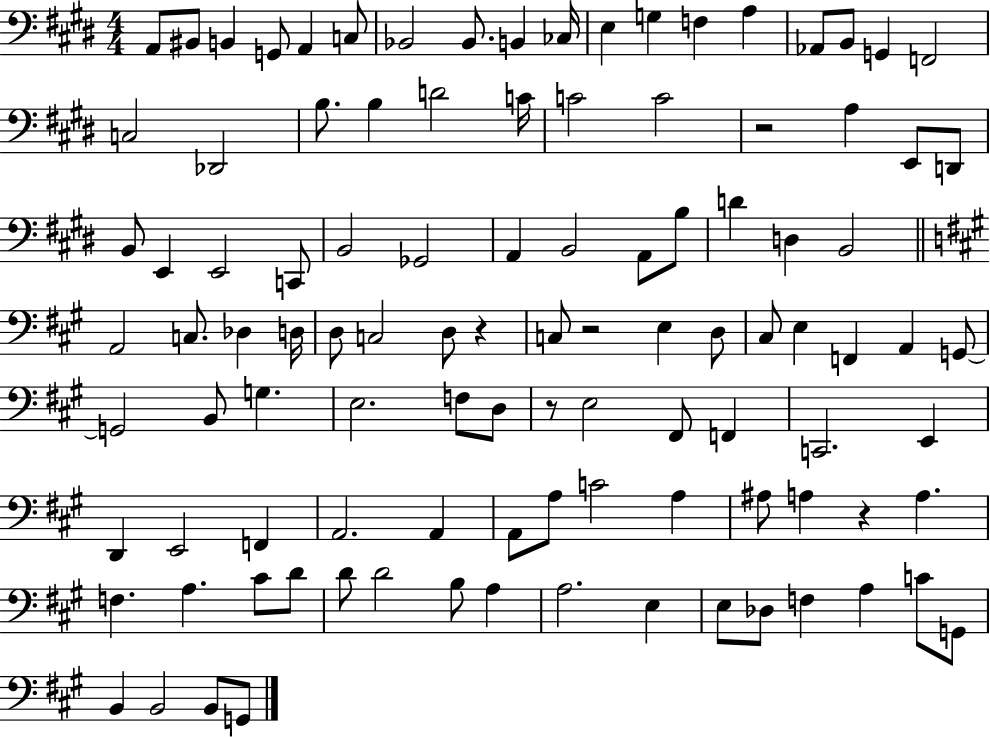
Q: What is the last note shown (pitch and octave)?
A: G2